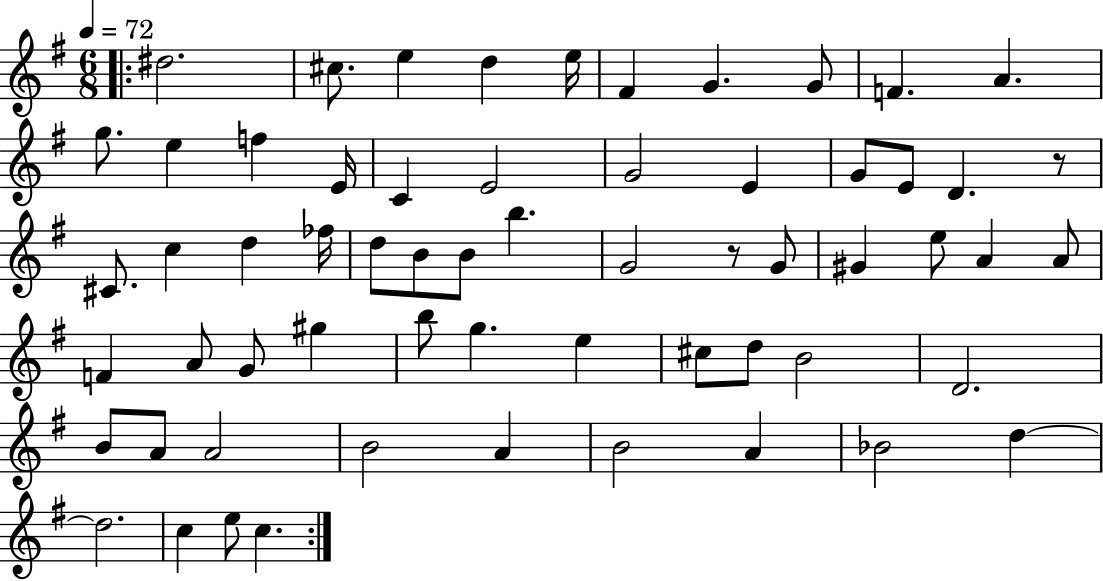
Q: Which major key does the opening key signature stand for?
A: G major